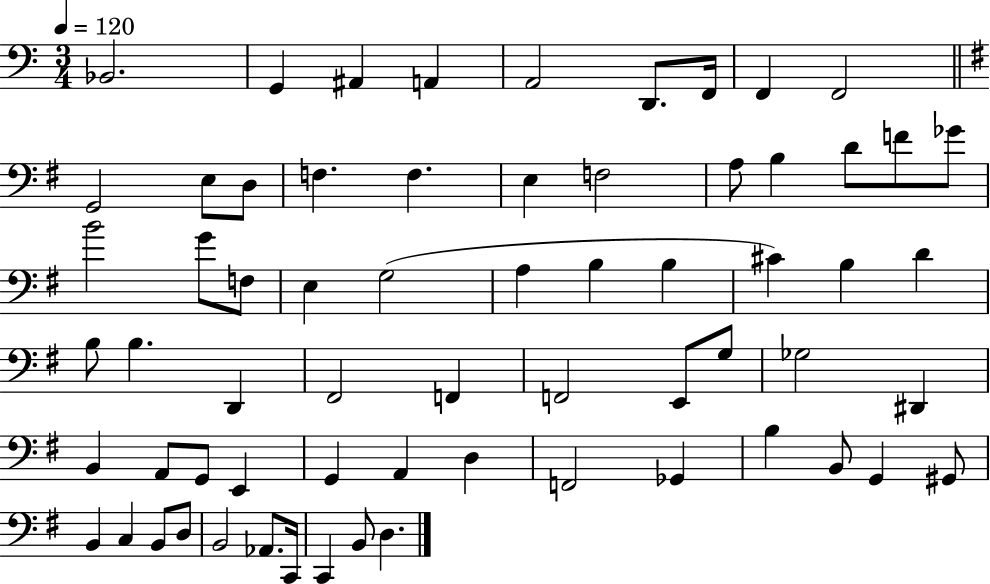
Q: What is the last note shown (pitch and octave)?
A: D3